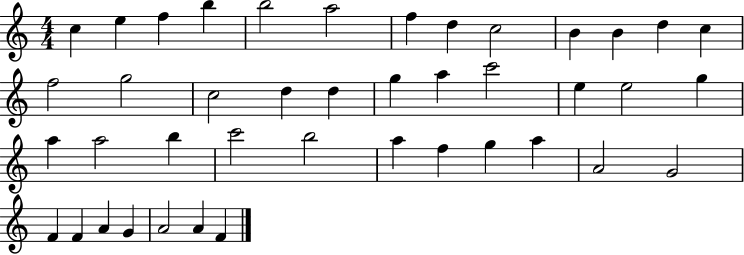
C5/q E5/q F5/q B5/q B5/h A5/h F5/q D5/q C5/h B4/q B4/q D5/q C5/q F5/h G5/h C5/h D5/q D5/q G5/q A5/q C6/h E5/q E5/h G5/q A5/q A5/h B5/q C6/h B5/h A5/q F5/q G5/q A5/q A4/h G4/h F4/q F4/q A4/q G4/q A4/h A4/q F4/q